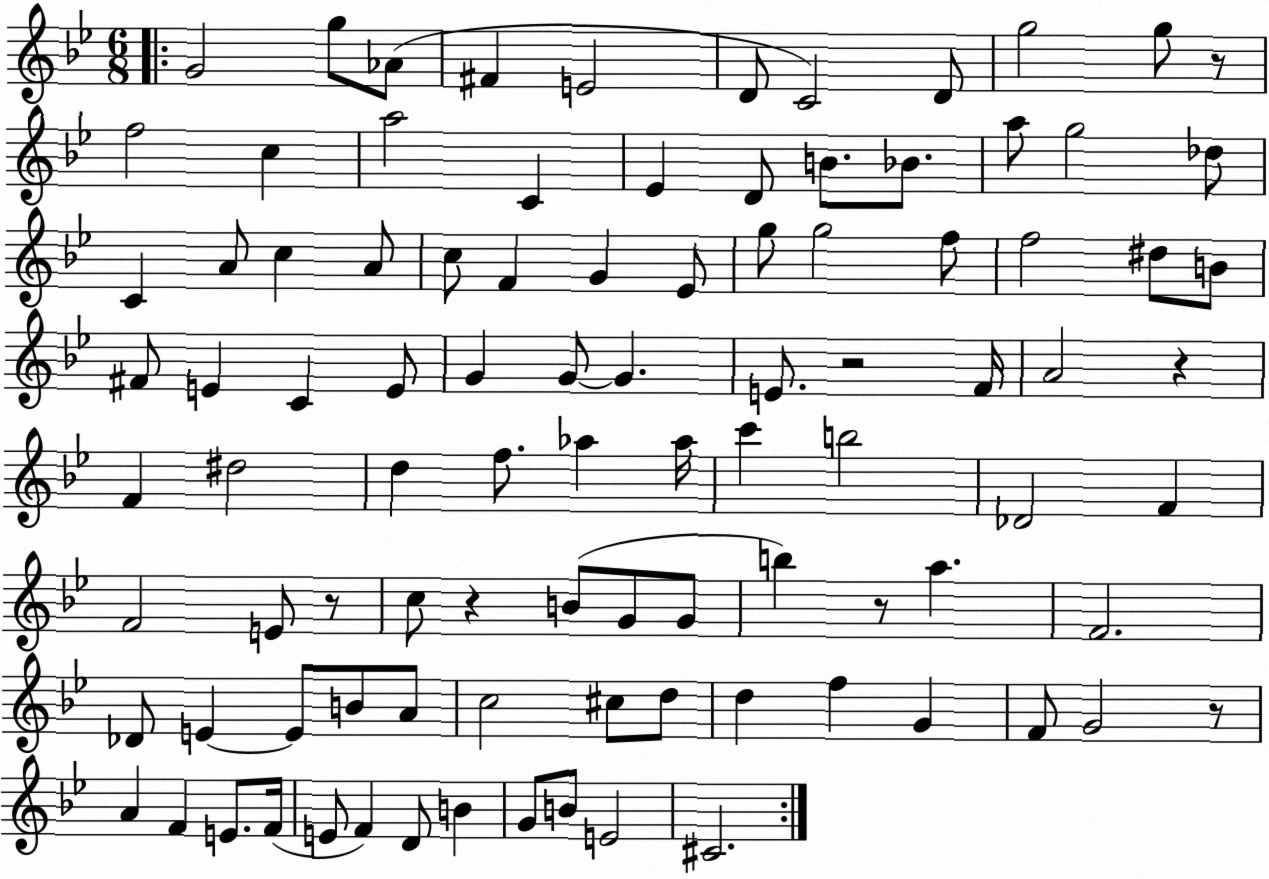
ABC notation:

X:1
T:
M:6/8
L:1/8
K:Bb
|: G4 g (_A | ^F2 =E4 | D C4) D | g4 g z |
f4 c2 | a4 C2 | E2 D =B3/2 _B3/2 | a g4 _d |
C2 A c2 A | c F2 G2 E | g g4 f | f4 ^d =B |
^F =E2 C2 =E | G2 G- G3 | =E3/2 z4 F/2 | A4 z2 |
F2 ^d4 | d2 f3/2 _a2 _a/2 | c'2 =b4 | _D4 F2 |
F4 =E z | c z2 (=B G G | =b2) z a3 | F6 |
_D =E2- =E =B A | c4 ^c d | d2 f2 G2 | F G4 z |
A2 F2 =E3/2 (F/2 | =E F2) D =B2 | G =B =E4 | ^C6 :|